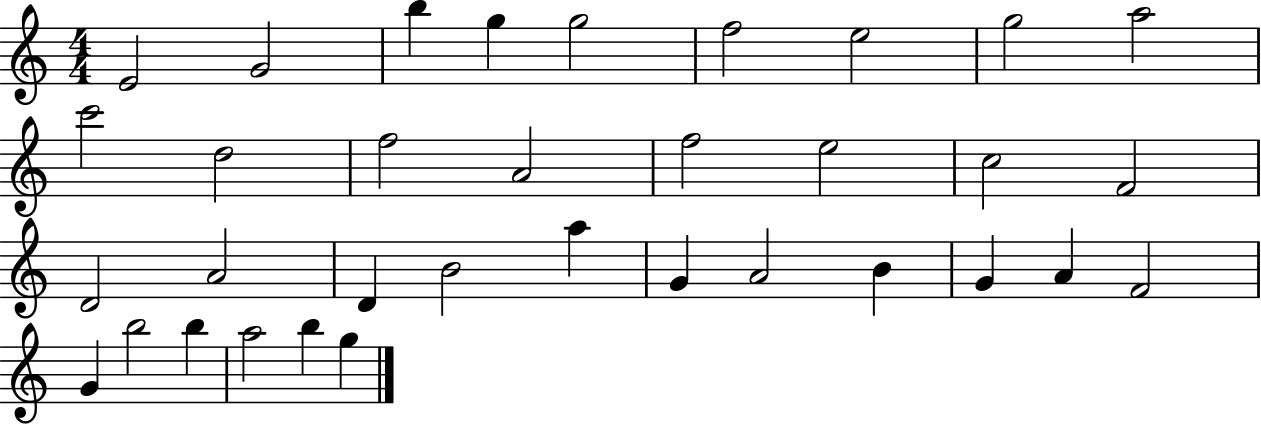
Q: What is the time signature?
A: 4/4